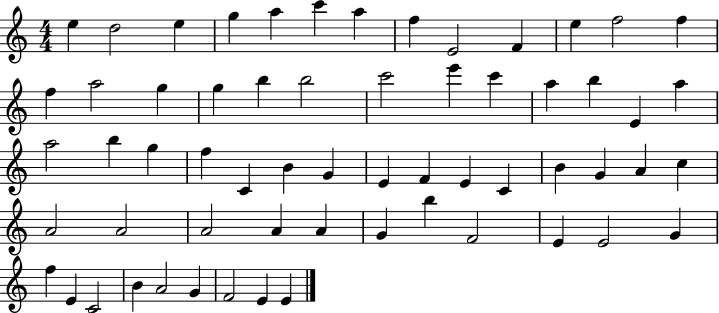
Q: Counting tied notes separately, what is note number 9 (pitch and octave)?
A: E4